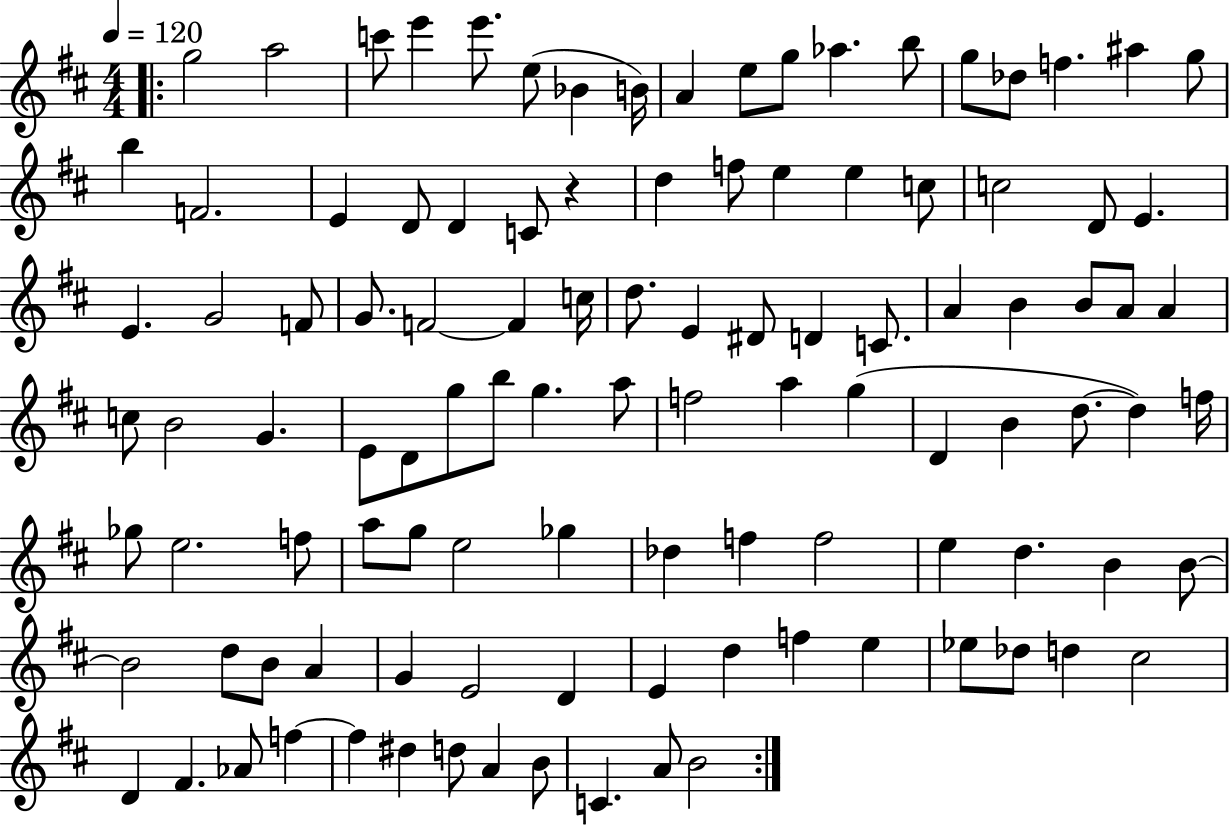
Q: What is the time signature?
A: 4/4